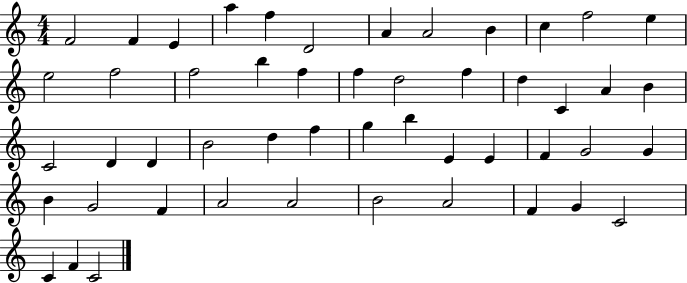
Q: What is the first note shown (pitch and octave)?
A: F4